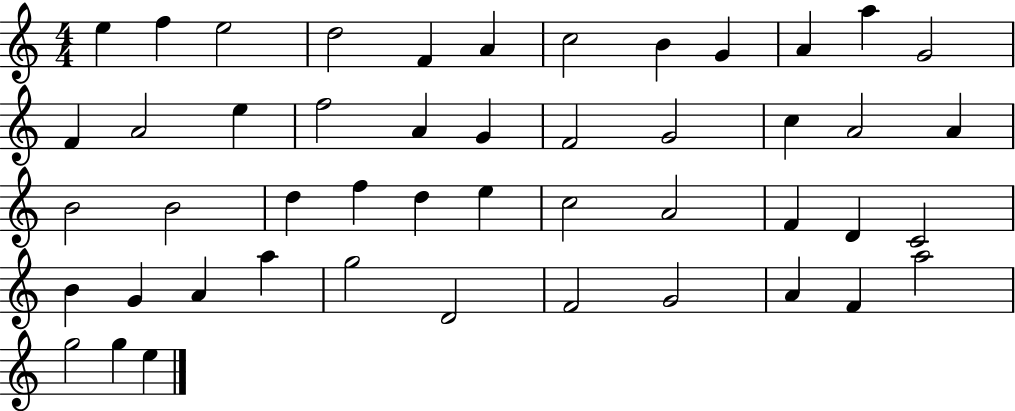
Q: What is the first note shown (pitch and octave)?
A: E5